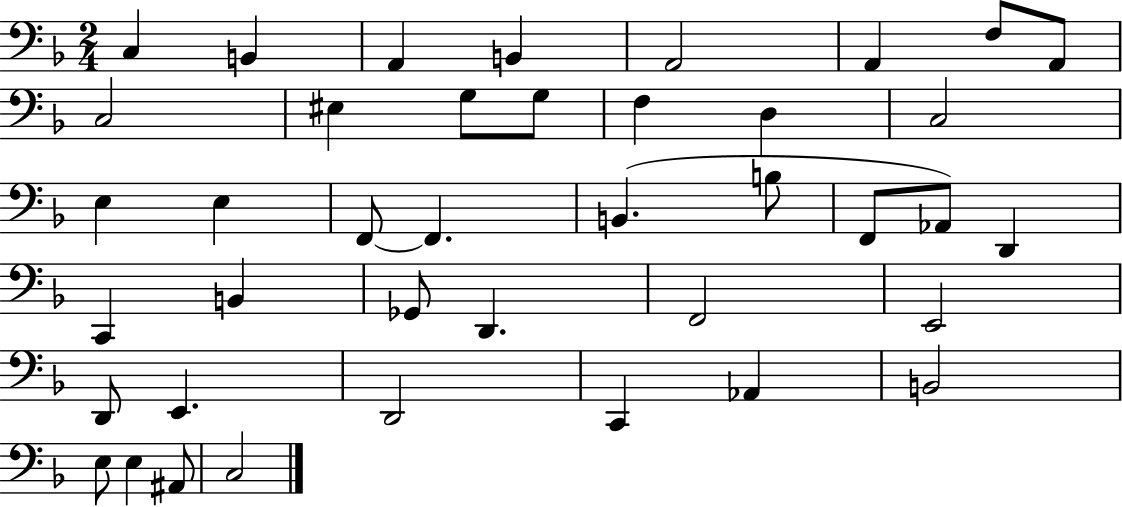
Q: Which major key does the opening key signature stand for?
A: F major